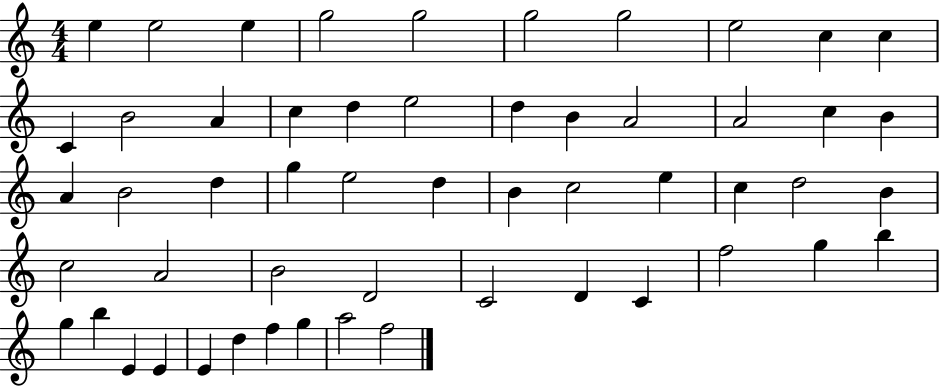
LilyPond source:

{
  \clef treble
  \numericTimeSignature
  \time 4/4
  \key c \major
  e''4 e''2 e''4 | g''2 g''2 | g''2 g''2 | e''2 c''4 c''4 | \break c'4 b'2 a'4 | c''4 d''4 e''2 | d''4 b'4 a'2 | a'2 c''4 b'4 | \break a'4 b'2 d''4 | g''4 e''2 d''4 | b'4 c''2 e''4 | c''4 d''2 b'4 | \break c''2 a'2 | b'2 d'2 | c'2 d'4 c'4 | f''2 g''4 b''4 | \break g''4 b''4 e'4 e'4 | e'4 d''4 f''4 g''4 | a''2 f''2 | \bar "|."
}